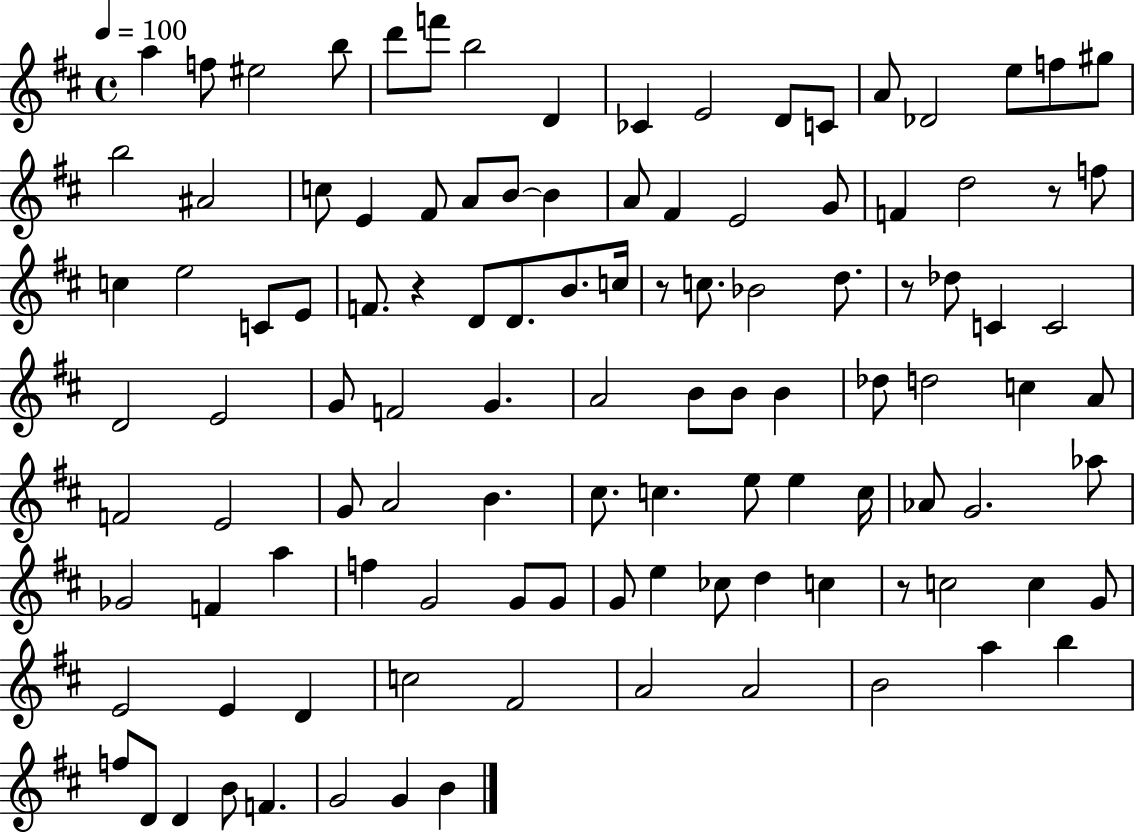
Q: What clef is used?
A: treble